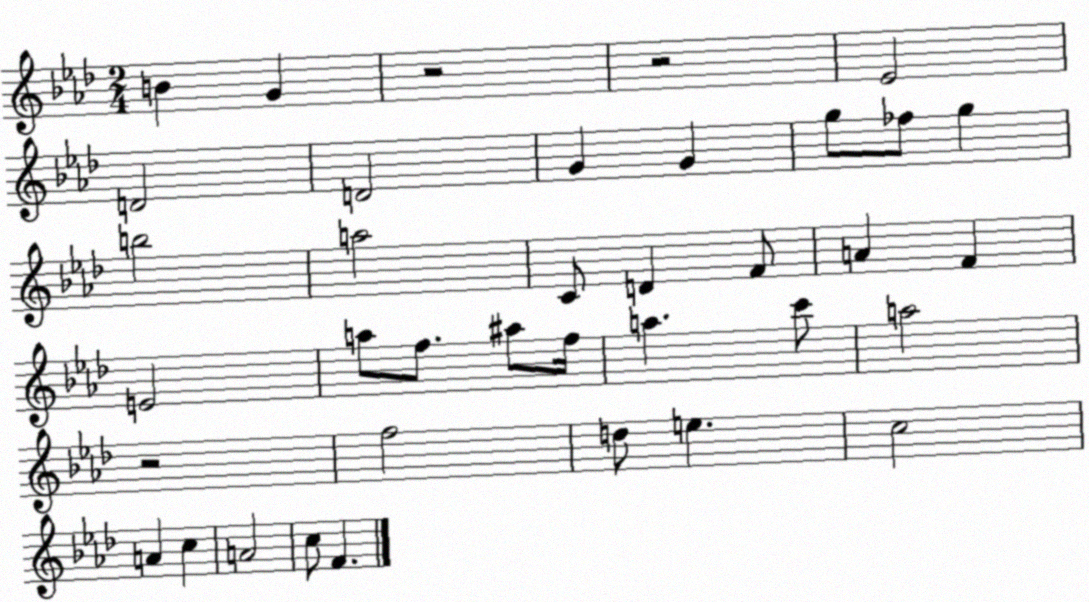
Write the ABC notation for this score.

X:1
T:
M:2/4
L:1/8
K:Ab
=B2 G2 | z4 | z4 | E4 |
=D4 | =D4 | G2 G2 | g _f g2 |
=b4 | =a4 | C =D2 F | =A2 F2 |
=E4 | =a f3/2 ^a f/2 | =a3 c' | =a4 |
z4 | f4 | =d =e3 | c4 |
=A2 c2 | =A4 | c F3 |]